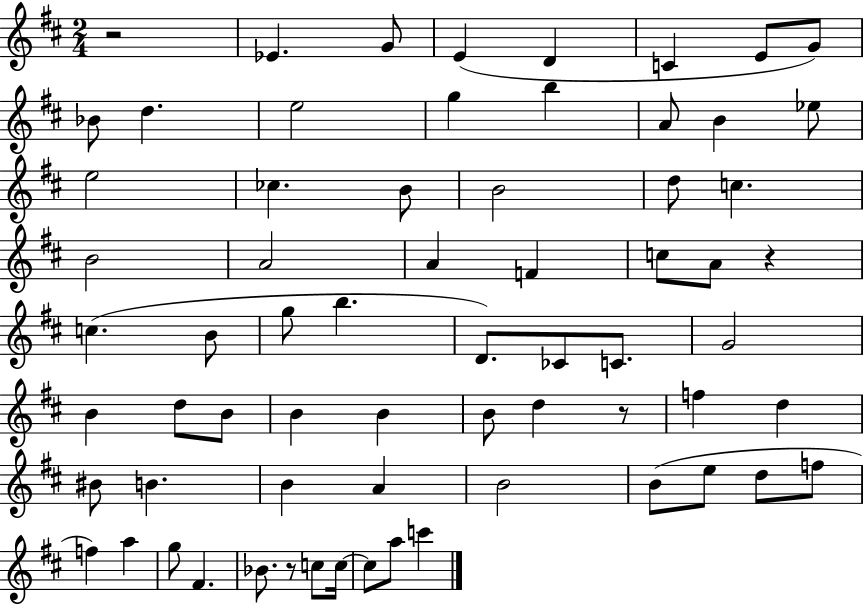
R/h Eb4/q. G4/e E4/q D4/q C4/q E4/e G4/e Bb4/e D5/q. E5/h G5/q B5/q A4/e B4/q Eb5/e E5/h Cb5/q. B4/e B4/h D5/e C5/q. B4/h A4/h A4/q F4/q C5/e A4/e R/q C5/q. B4/e G5/e B5/q. D4/e. Cb4/e C4/e. G4/h B4/q D5/e B4/e B4/q B4/q B4/e D5/q R/e F5/q D5/q B#4/e B4/q. B4/q A4/q B4/h B4/e E5/e D5/e F5/e F5/q A5/q G5/e F#4/q. Bb4/e. R/e C5/e C5/s C5/e A5/e C6/q